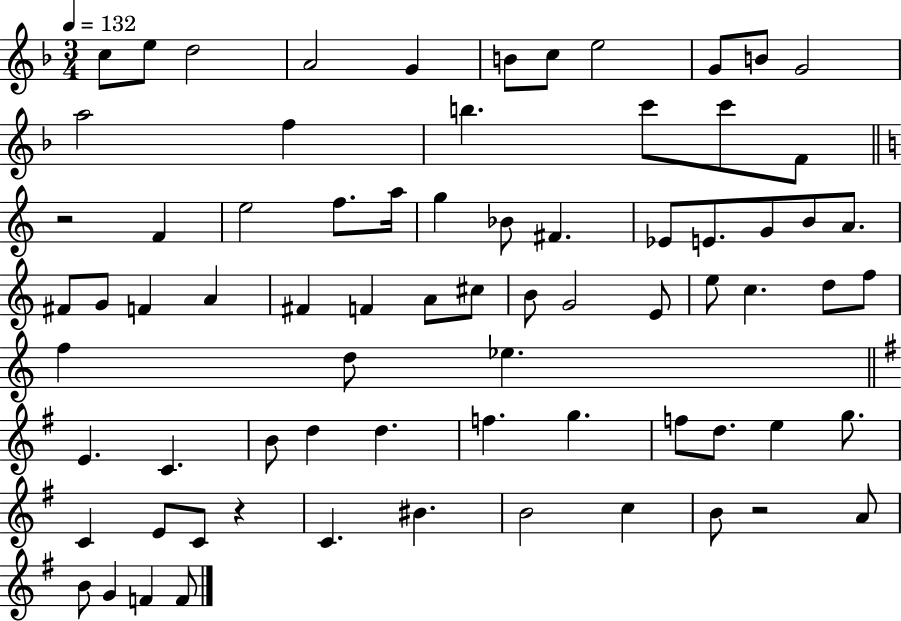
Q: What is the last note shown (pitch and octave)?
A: F4